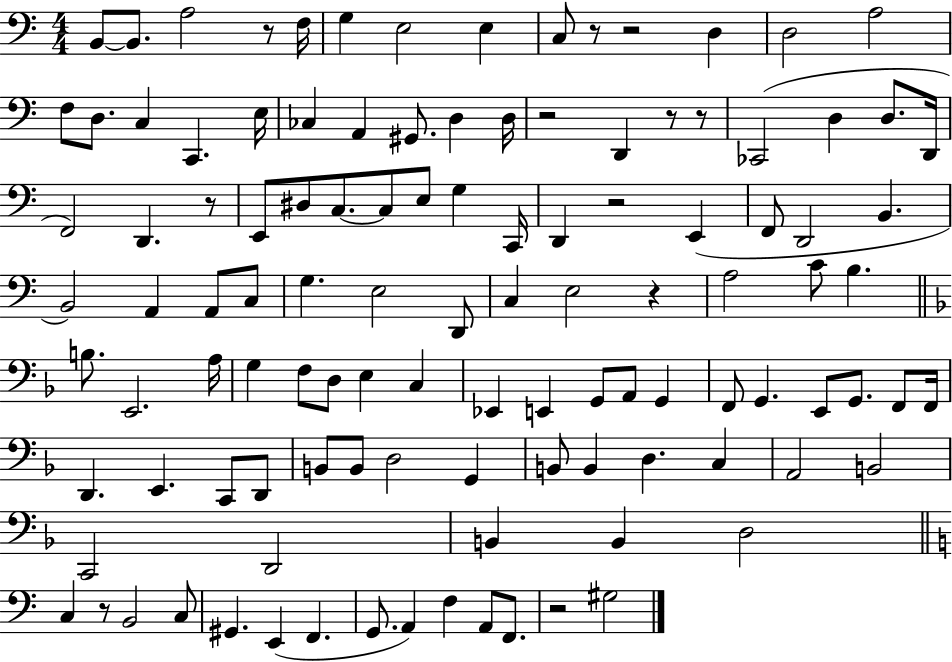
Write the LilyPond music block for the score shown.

{
  \clef bass
  \numericTimeSignature
  \time 4/4
  \key c \major
  b,8~ b,8. a2 r8 f16 | g4 e2 e4 | c8 r8 r2 d4 | d2 a2 | \break f8 d8. c4 c,4. e16 | ces4 a,4 gis,8. d4 d16 | r2 d,4 r8 r8 | ces,2( d4 d8. d,16 | \break f,2) d,4. r8 | e,8 dis8 c8.~ c8 e8 g4 c,16 | d,4 r2 e,4( | f,8 d,2 b,4. | \break b,2) a,4 a,8 c8 | g4. e2 d,8 | c4 e2 r4 | a2 c'8 b4. | \break \bar "||" \break \key d \minor b8. e,2. a16 | g4 f8 d8 e4 c4 | ees,4 e,4 g,8 a,8 g,4 | f,8 g,4. e,8 g,8. f,8 f,16 | \break d,4. e,4. c,8 d,8 | b,8 b,8 d2 g,4 | b,8 b,4 d4. c4 | a,2 b,2 | \break c,2 d,2 | b,4 b,4 d2 | \bar "||" \break \key c \major c4 r8 b,2 c8 | gis,4. e,4( f,4. | g,8. a,4) f4 a,8 f,8. | r2 gis2 | \break \bar "|."
}